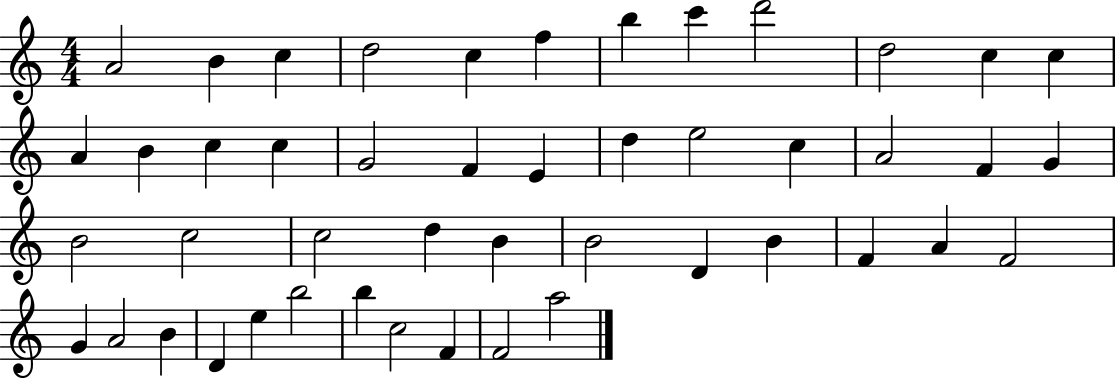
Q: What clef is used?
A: treble